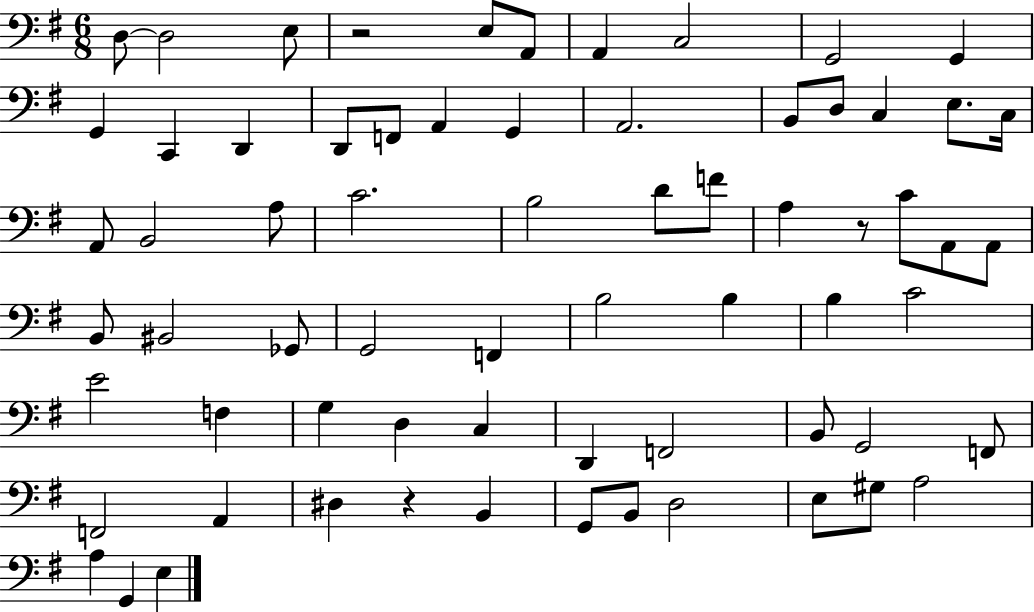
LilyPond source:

{
  \clef bass
  \numericTimeSignature
  \time 6/8
  \key g \major
  d8~ d2 e8 | r2 e8 a,8 | a,4 c2 | g,2 g,4 | \break g,4 c,4 d,4 | d,8 f,8 a,4 g,4 | a,2. | b,8 d8 c4 e8. c16 | \break a,8 b,2 a8 | c'2. | b2 d'8 f'8 | a4 r8 c'8 a,8 a,8 | \break b,8 bis,2 ges,8 | g,2 f,4 | b2 b4 | b4 c'2 | \break e'2 f4 | g4 d4 c4 | d,4 f,2 | b,8 g,2 f,8 | \break f,2 a,4 | dis4 r4 b,4 | g,8 b,8 d2 | e8 gis8 a2 | \break a4 g,4 e4 | \bar "|."
}